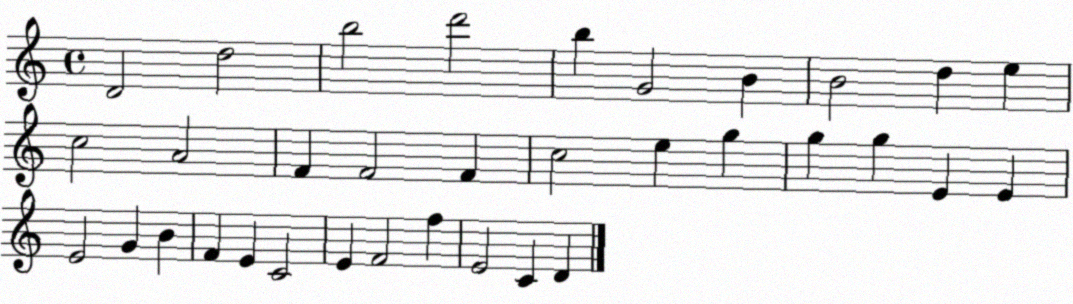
X:1
T:
M:C
L:1/8
K:C
D4 d4 | b4 d'4 | b2 G4 B2 | B4 d2 e2 |
c4 A4 | F2 F4 F2 | c4 e2 g2 | g2 g2 E2 E2 |
E4 G2 B2 | F2 E2 C4 | E2 F4 f2 | E4 C2 D2 |]